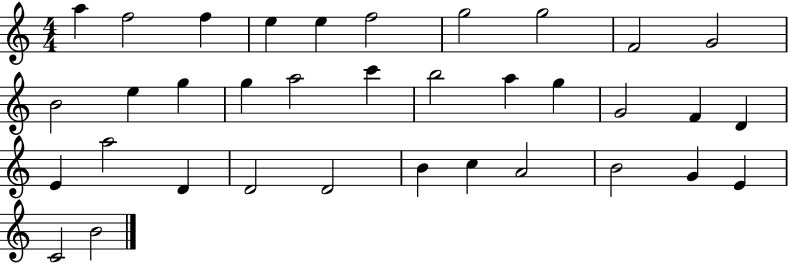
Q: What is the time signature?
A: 4/4